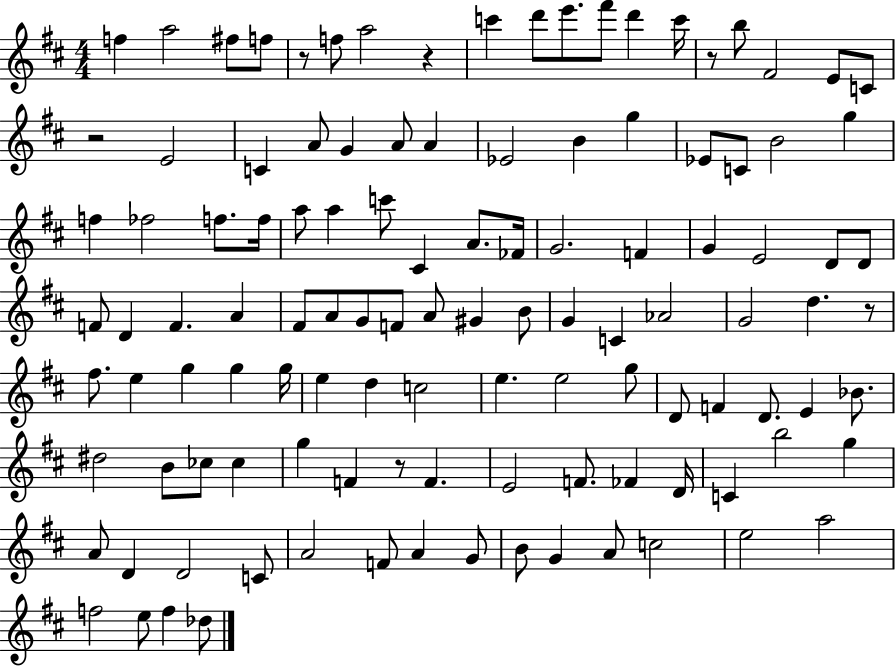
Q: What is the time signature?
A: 4/4